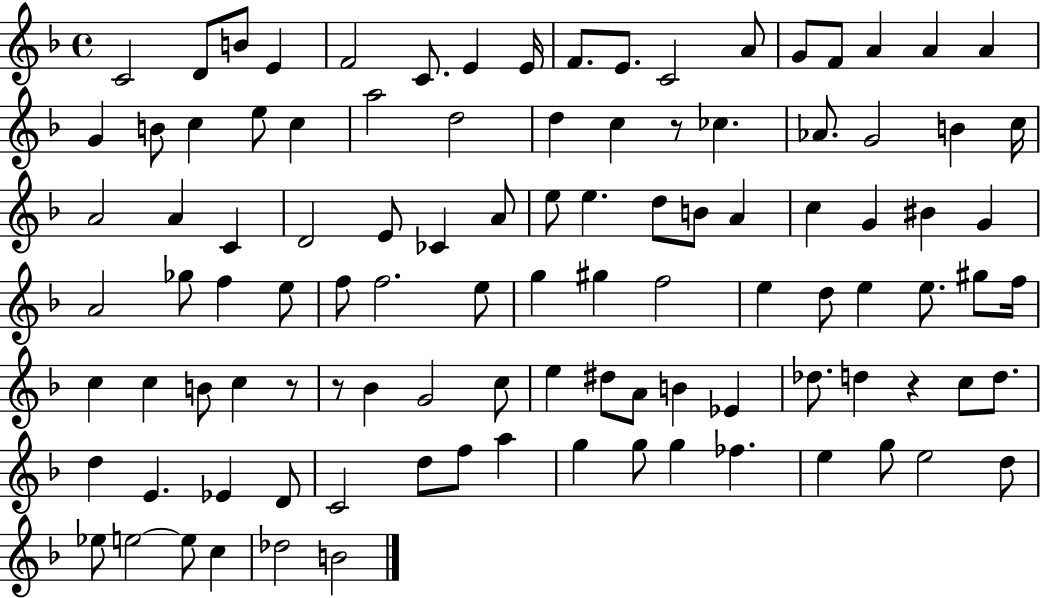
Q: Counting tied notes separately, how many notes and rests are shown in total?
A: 105